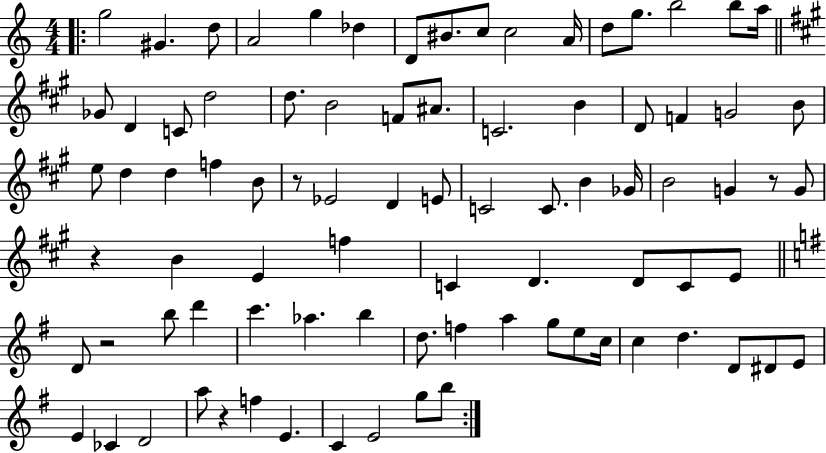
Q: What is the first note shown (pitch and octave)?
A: G5